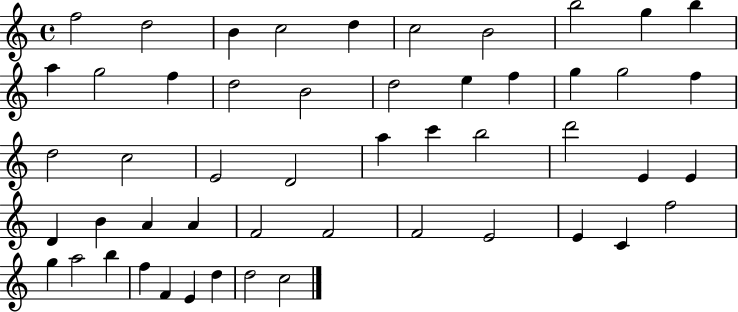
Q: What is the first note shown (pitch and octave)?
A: F5